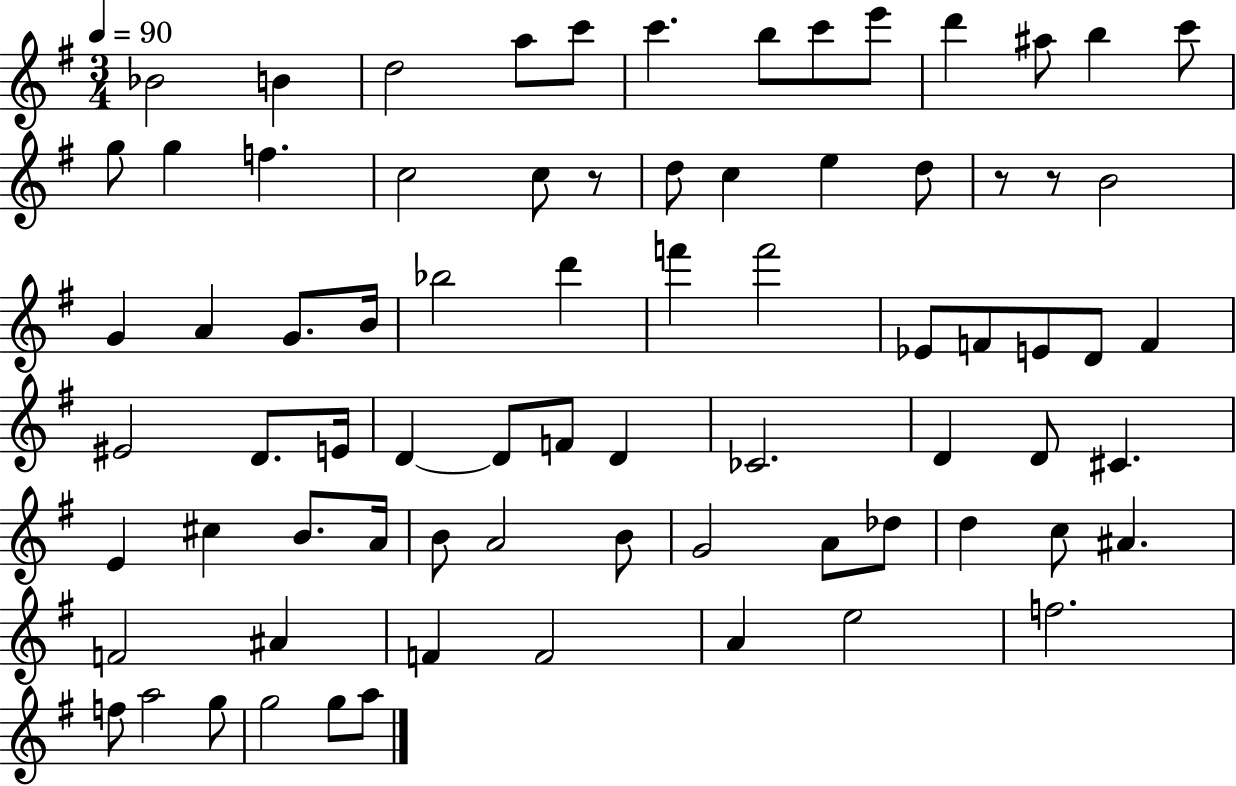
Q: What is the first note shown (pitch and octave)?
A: Bb4